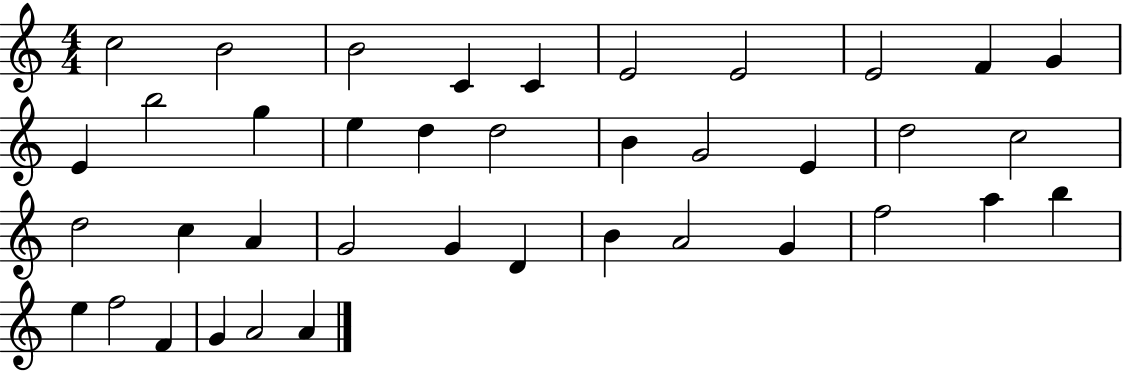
X:1
T:
M:4/4
L:1/8
K:C
c4 B4 | B4 C2 C2 | E4 E4 | E4 F2 G2 |
E2 b4 g2 | e2 d2 d4 | B2 G4 E2 | d4 c4 |
d4 c2 A2 | G4 G2 D2 | B2 A4 G2 | f4 a2 b2 |
e2 f4 F2 | G2 A4 A2 |]